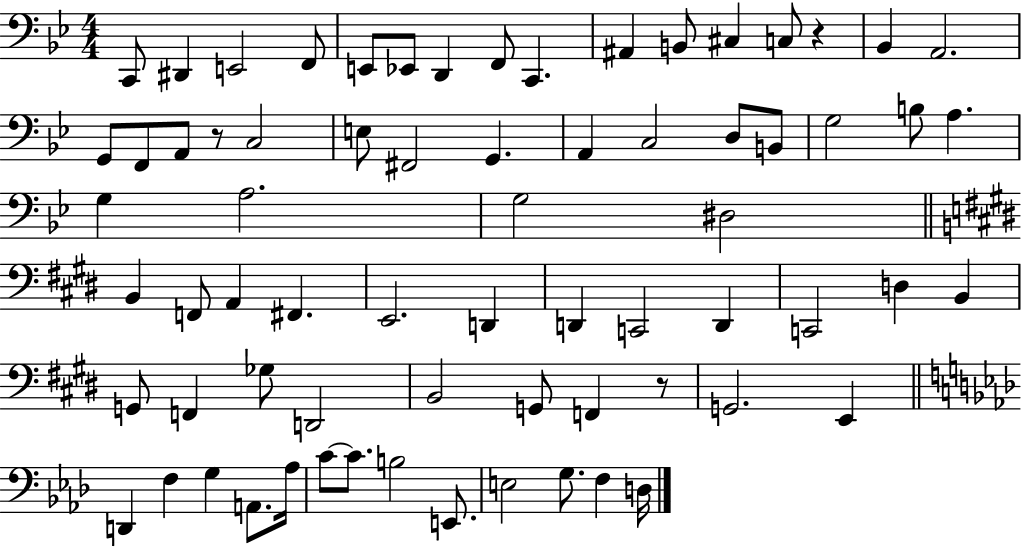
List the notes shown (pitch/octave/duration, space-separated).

C2/e D#2/q E2/h F2/e E2/e Eb2/e D2/q F2/e C2/q. A#2/q B2/e C#3/q C3/e R/q Bb2/q A2/h. G2/e F2/e A2/e R/e C3/h E3/e F#2/h G2/q. A2/q C3/h D3/e B2/e G3/h B3/e A3/q. G3/q A3/h. G3/h D#3/h B2/q F2/e A2/q F#2/q. E2/h. D2/q D2/q C2/h D2/q C2/h D3/q B2/q G2/e F2/q Gb3/e D2/h B2/h G2/e F2/q R/e G2/h. E2/q D2/q F3/q G3/q A2/e. Ab3/s C4/e C4/e. B3/h E2/e. E3/h G3/e. F3/q D3/s